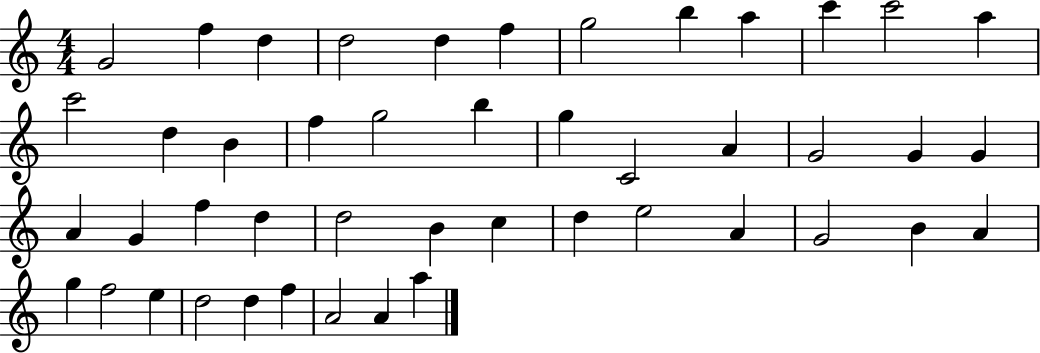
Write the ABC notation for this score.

X:1
T:
M:4/4
L:1/8
K:C
G4 f2 d2 | d4 d2 f2 | g4 b2 a2 | c'2 c'4 a2 |
c'4 d2 B2 | f2 g4 b2 | g2 C4 A2 | G4 G2 G2 |
A2 G2 f2 d2 | d4 B2 c2 | d2 e4 A2 | G4 B2 A2 |
g2 f4 e2 | d4 d2 f2 | A4 A2 a2 |]